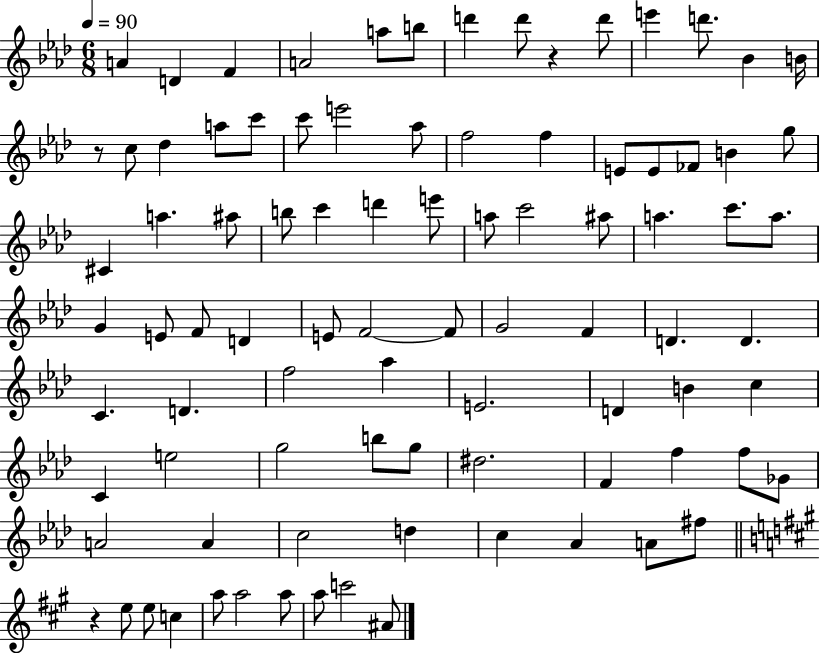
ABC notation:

X:1
T:
M:6/8
L:1/8
Q:1/4=90
K:Ab
=A2 =D2 F2 | =A4 =a =b | =d'2 =d' z2 =d' | =e'2 =d'3/2 B2 =B/2 |
z c d2 =a c' | c' =e'4 a | f4 f2 | =E =E _F =B2 g |
^C2 =a3 ^a | =b c'2 =d'2 =e' | =a c'4 ^a | =a3 c'3/2 =a3/2 |
G2 =E F =D2 | =E F4- F | G4 F2 | =D3 =D3 |
C3 =D3 | f4 a2 | =E6 | =D2 =B2 c2 |
C2 =e4 | g4 =b g | ^d6 | F2 f2 f _G |
=A4 =A2 | c4 =d2 | c2 A2 =A ^f ||
K:A
z2 e e =c2 | a a4 a | a =c'4 ^A |]